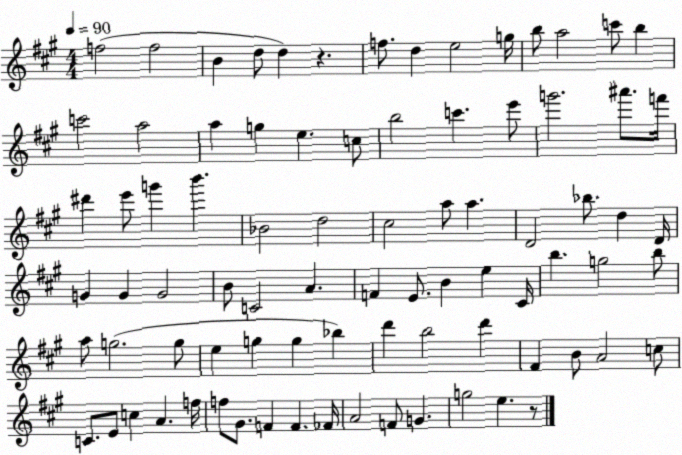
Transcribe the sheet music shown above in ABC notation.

X:1
T:
M:4/4
L:1/8
Q:1/4=90
K:A
(=f4 =f4 | B2 d d2) z3 | =f3/2 d2 e4 =g/2 | b a4 =c' b2 |
=c'4 a4 | a2 =g2 e3 =c | b4 =c'3 e' | =g'6 ^a'3/2 =f'/2 |
^d'2 e' =g'2 b'3 | _B4 d4 | c4 a a3 | D4 _b3/2 d2 D/2 |
=G2 =G2 =G4 | B =C4 A3 | =F2 E3/2 B2 e2 C/2 | b3 =g4 b |
a (=g6 =g | e2 =g2 =g2 _b2) | d'2 b4 d'2 | F2 B A4 =c |
=C3/2 E =c2 A3 =f/2 | =f G3/2 =F2 =F3 _F/2 | A4 =F =G3 | =g4 e3 z |]